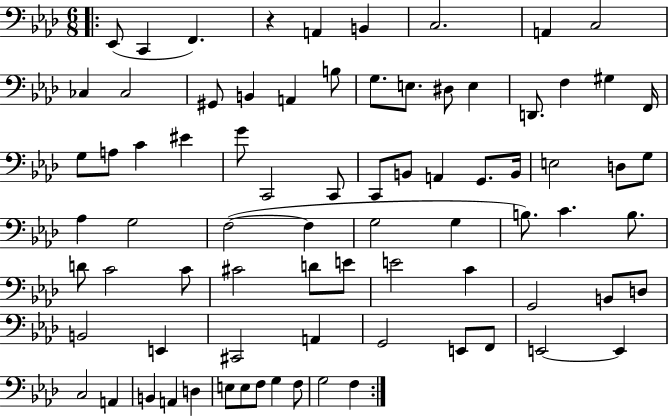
Eb2/e C2/q F2/q. R/q A2/q B2/q C3/h. A2/q C3/h Cb3/q Cb3/h G#2/e B2/q A2/q B3/e G3/e. E3/e. D#3/e E3/q D2/e. F3/q G#3/q F2/s G3/e A3/e C4/q E#4/q G4/e C2/h C2/e C2/e B2/e A2/q G2/e. B2/s E3/h D3/e G3/e Ab3/q G3/h F3/h F3/q G3/h G3/q B3/e. C4/q. B3/e. D4/e C4/h C4/e C#4/h D4/e E4/e E4/h C4/q G2/h B2/e D3/e B2/h E2/q C#2/h A2/q G2/h E2/e F2/e E2/h E2/q C3/h A2/q B2/q A2/q D3/q E3/e E3/e F3/e G3/q F3/e G3/h F3/q